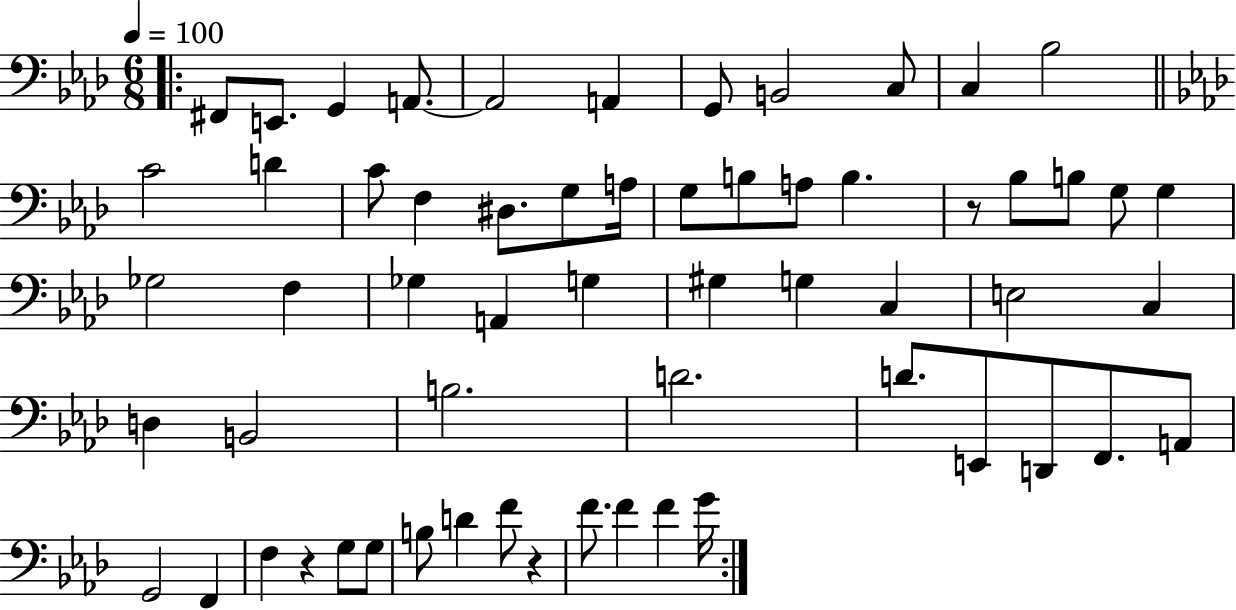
X:1
T:
M:6/8
L:1/8
Q:1/4=100
K:Ab clef=bass
|: ^F,, =E,,3/2 G,,2 =A,,3/2- | =A,,4 =A,,2 | G,, =B,,4 C, | C,2 B,4 ||
K:Ab clef=bass
C4 =D2 | C F,2 ^D,3/2 G, =A,/2 | G, =B, =A, =B,3 | z B, =B, G, G,2 |
_G,4 F,2 | _G,2 =A,,2 =G,2 | ^G,2 =G,2 C,2 | =E,4 C,2 |
=D,2 =B,,4 | =B,6 | =D6 | =D3/2 =E,, =D,, F,,3/2 =A,, |
G,,4 F,,2 | F,2 z2 G, G, | =B, =D2 F z2 | F3/2 F2 F2 G/2 :|